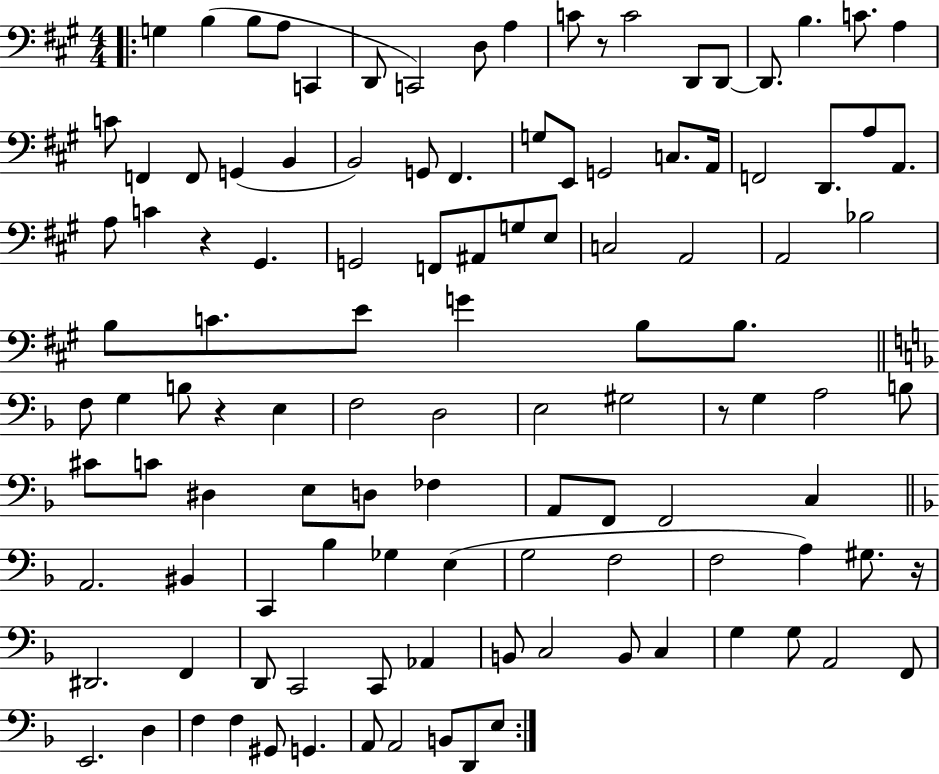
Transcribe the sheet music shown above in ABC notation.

X:1
T:
M:4/4
L:1/8
K:A clef=bass
|: =G,2 (B,2 B, A, =C,,2 | D,, =C,,4) D, A,2 | =C z =C4 D,, D,,- | D,,3/2 B,3 =C3/2 A,2 |
=C =F,,2 =F,, (=G,,2 B,,2 | B,,4) =G,, F,,3 | =G, E,, =G,,4 =C,3/2 A,,/2 | =F,,4 D,,3/2 A, A,,3/2 |
A, =C2 z2 G,,3 | =G,,4 =F,, ^A,, =G, E, | =C,4 A,,4 | A,,4 _B,4 |
B, =C3/2 E =G2 B, B,3/2 ||
K:F clef=bass
F, G,2 =B, z2 E,2 | F,4 D,4 | E,4 ^G,4 | z G,2 A,4 =B, |
^C =C ^D,2 E, =D, _F,2 | A,, F,, F,,4 C,2 ||
K:F clef=bass
A,,6 ^B,,2 | C,,2 B,2 _G,2 (E,2 | G,4 F,4 | F,4 A,2) ^G,3/2 z/2 |
^D,,6 F,,2 | D,, C,,4 C,, _A,,2 | =B,, C,4 =B,, C,2 | G,2 G, A,,4 F,, |
E,,6 D,2 | F,2 F,2 ^G,, =G,,3 | A,, A,,4 =B,, D,, E, :|